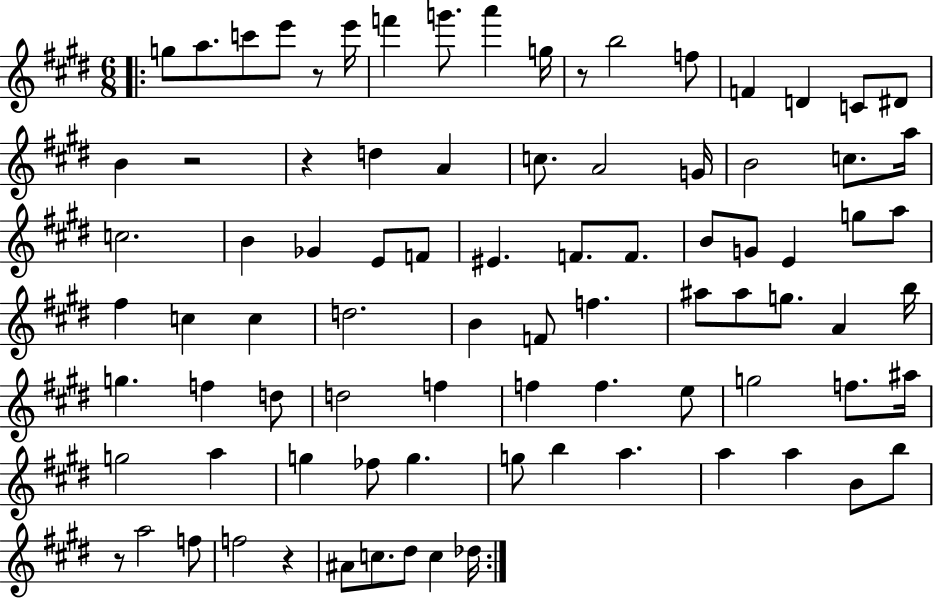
{
  \clef treble
  \numericTimeSignature
  \time 6/8
  \key e \major
  \repeat volta 2 { \bar ".|:" g''8 a''8. c'''8 e'''8 r8 e'''16 | f'''4 g'''8. a'''4 g''16 | r8 b''2 f''8 | f'4 d'4 c'8 dis'8 | \break b'4 r2 | r4 d''4 a'4 | c''8. a'2 g'16 | b'2 c''8. a''16 | \break c''2. | b'4 ges'4 e'8 f'8 | eis'4. f'8. f'8. | b'8 g'8 e'4 g''8 a''8 | \break fis''4 c''4 c''4 | d''2. | b'4 f'8 f''4. | ais''8 ais''8 g''8. a'4 b''16 | \break g''4. f''4 d''8 | d''2 f''4 | f''4 f''4. e''8 | g''2 f''8. ais''16 | \break g''2 a''4 | g''4 fes''8 g''4. | g''8 b''4 a''4. | a''4 a''4 b'8 b''8 | \break r8 a''2 f''8 | f''2 r4 | ais'8 c''8. dis''8 c''4 des''16 | }
}